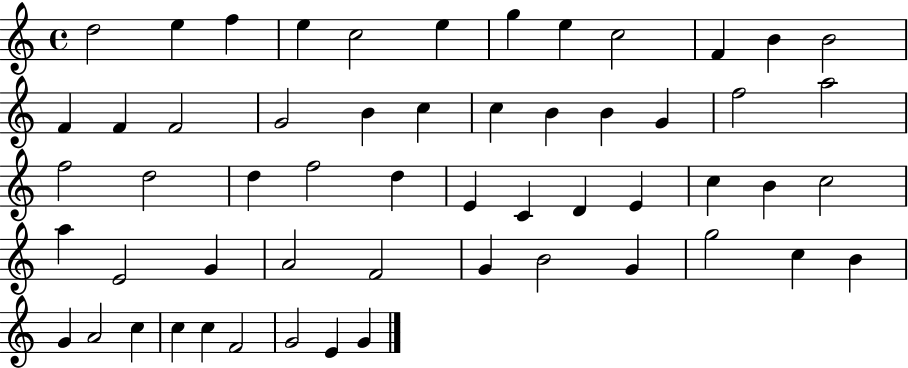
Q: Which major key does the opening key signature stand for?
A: C major